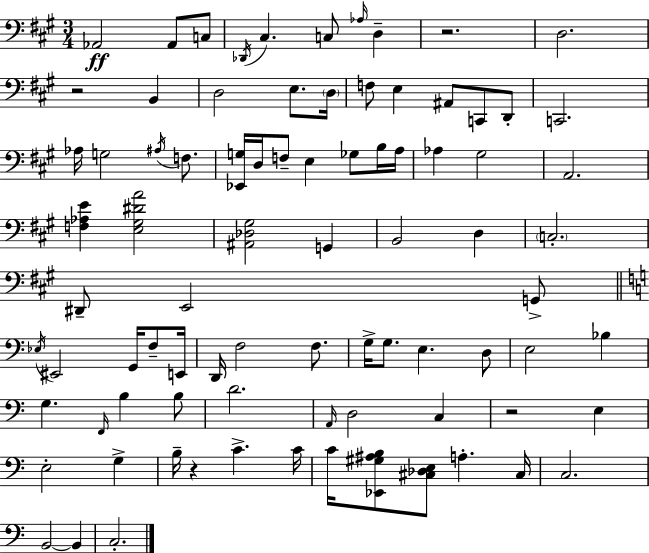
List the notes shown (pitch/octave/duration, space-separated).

Ab2/h Ab2/e C3/e {Db2/s} C#3/q. C3/e {Ab3/s} D3/q R/h. D3/h. R/h B2/q D3/h E3/e. D3/s F3/e E3/q A#2/e C2/e D2/e C2/h. Ab3/s G3/h {A#3/s} F3/e. [Eb2,G3]/s D3/s F3/e E3/q Gb3/e B3/s A3/s Ab3/q G#3/h A2/h. [F3,Ab3,E4]/q [E3,G#3,D#4,A4]/h [A#2,Db3,G#3]/h G2/q B2/h D3/q C3/h. D#2/e E2/h G2/e {Eb3/s} E#2/h G2/s F3/e E2/s D2/s F3/h F3/e. G3/s G3/e. E3/q. D3/e E3/h Bb3/q G3/q. {F2/s} B3/q B3/e D4/h. {A2/s} D3/h C3/q R/h E3/q E3/h G3/q B3/s R/q C4/q. C4/s C4/s [Eb2,G#3,A#3,B3]/e [C#3,Db3,E3]/e A3/q. C#3/s C3/h. B2/h B2/q C3/h.